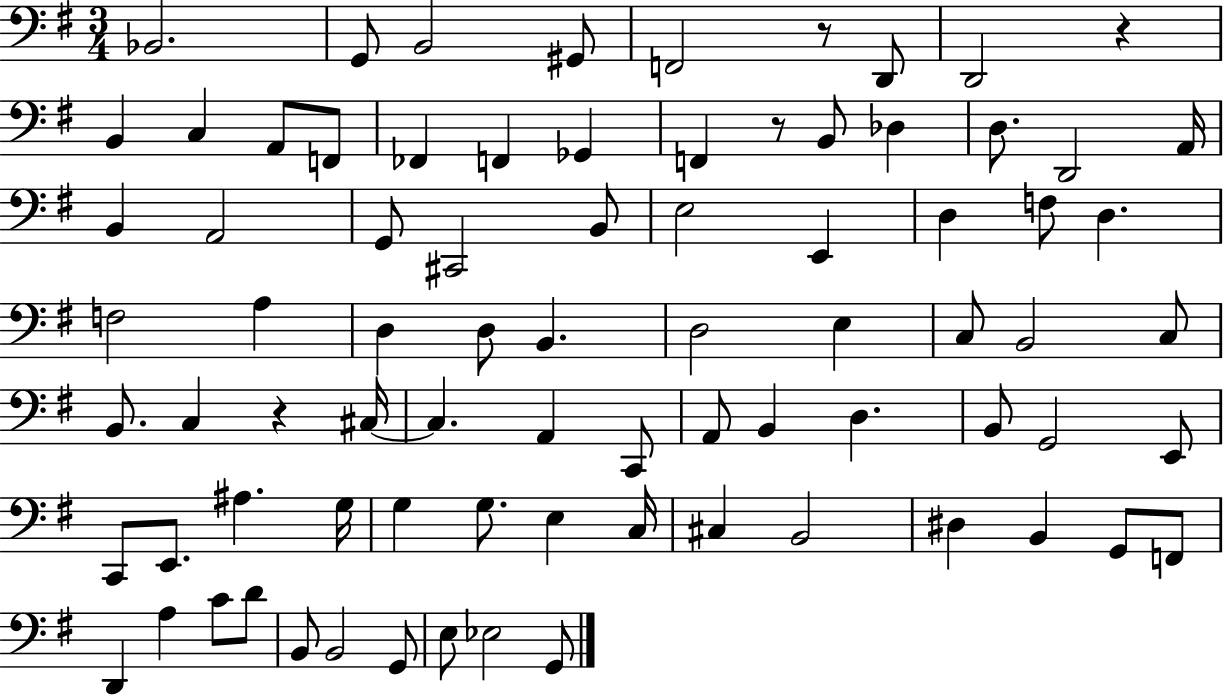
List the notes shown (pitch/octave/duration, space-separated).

Bb2/h. G2/e B2/h G#2/e F2/h R/e D2/e D2/h R/q B2/q C3/q A2/e F2/e Fb2/q F2/q Gb2/q F2/q R/e B2/e Db3/q D3/e. D2/h A2/s B2/q A2/h G2/e C#2/h B2/e E3/h E2/q D3/q F3/e D3/q. F3/h A3/q D3/q D3/e B2/q. D3/h E3/q C3/e B2/h C3/e B2/e. C3/q R/q C#3/s C#3/q. A2/q C2/e A2/e B2/q D3/q. B2/e G2/h E2/e C2/e E2/e. A#3/q. G3/s G3/q G3/e. E3/q C3/s C#3/q B2/h D#3/q B2/q G2/e F2/e D2/q A3/q C4/e D4/e B2/e B2/h G2/e E3/e Eb3/h G2/e